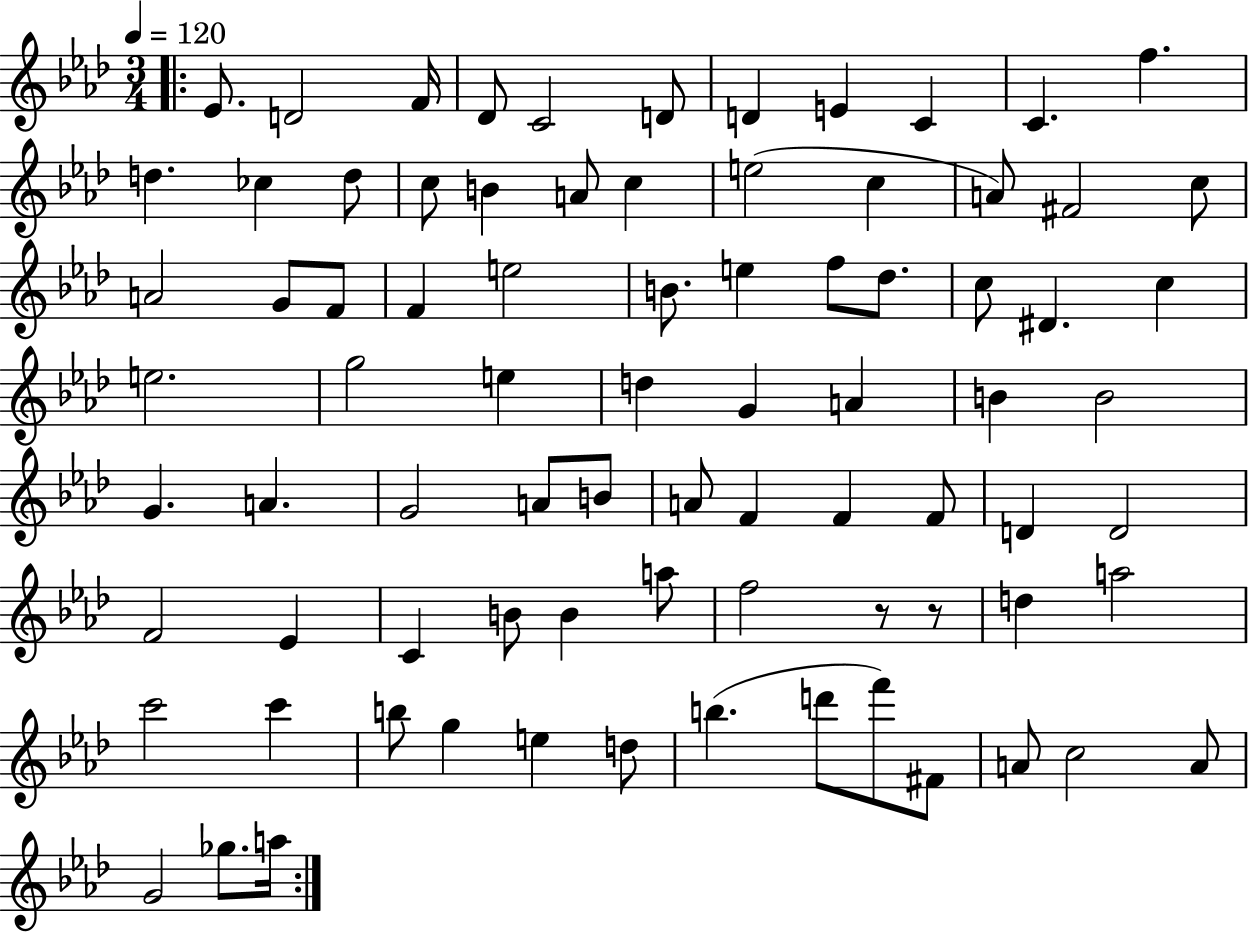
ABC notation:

X:1
T:
M:3/4
L:1/8
Q:1/4=120
K:Ab
|: E3/2 =D4 F/2 | D C4 =D | =D2 =E2 C2 | C3 f3 |
=d3 _c2 =d | c =B2 =A c2 | (=e4 c2 | =A) ^F4 c |
=A4 G F | F2 =e4 | =B3/2 =e2 f d3/2 | c ^D3 c2 |
=e6 | g4 =e2 | =d2 G2 =A2 | =B2 =B4 |
G3 =A3 | G4 =A =B | =A F2 F2 F | =D2 =D4 |
F4 E2 | C2 =B =B2 =a | f4 z z | =d2 =a4 |
c'4 c'2 | =b g2 =e2 =d | (=b3 =d' f') ^F | =A c4 =A |
G4 _g3/2 =a/2 :|